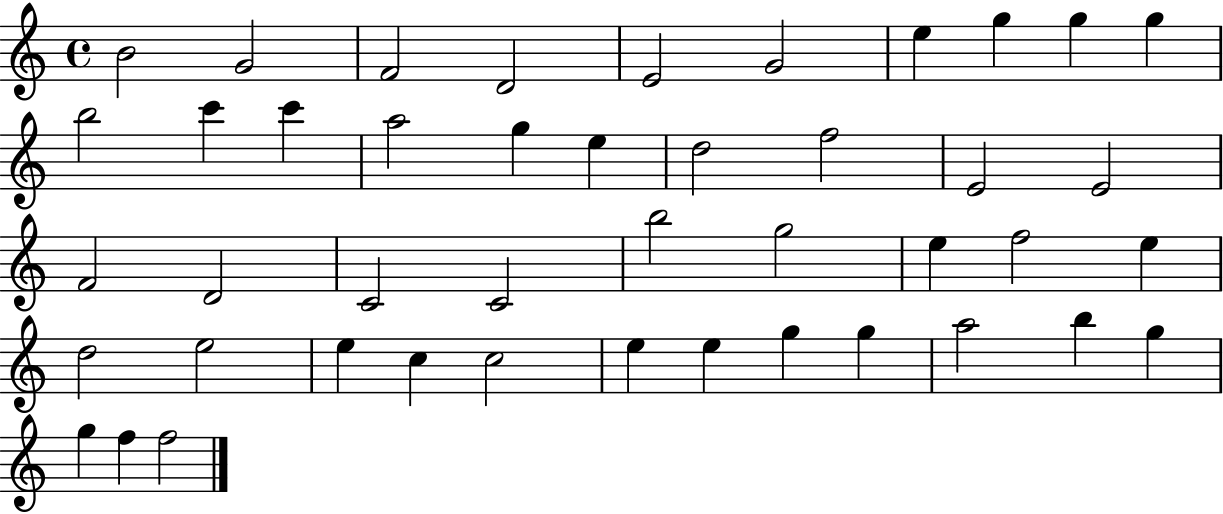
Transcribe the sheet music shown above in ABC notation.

X:1
T:
M:C
L:1/8
K:C
B4 G4 | F4 D4 | E4 G4 | e2 g2 g2 g2 |
b4 c'2 c'2 | a4 g2 e2 | d4 f4 | E4 E4 |
F4 D4 | C4 C4 | b4 g4 | e2 f4 e2 |
d4 e4 | e2 c2 c4 | e2 e2 g2 g2 | a4 b2 g2 |
g2 f2 f4 |]